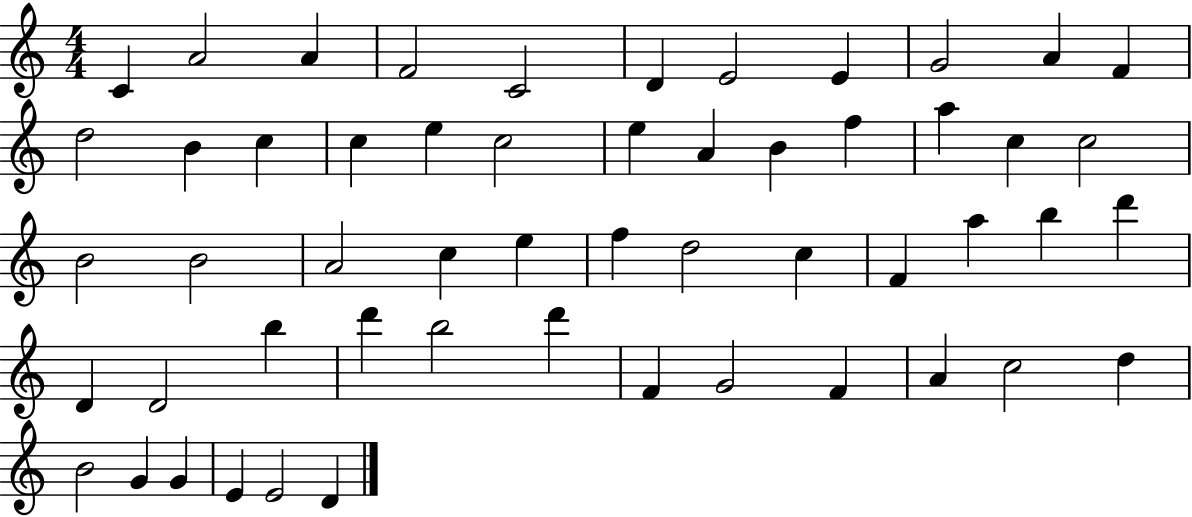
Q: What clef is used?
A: treble